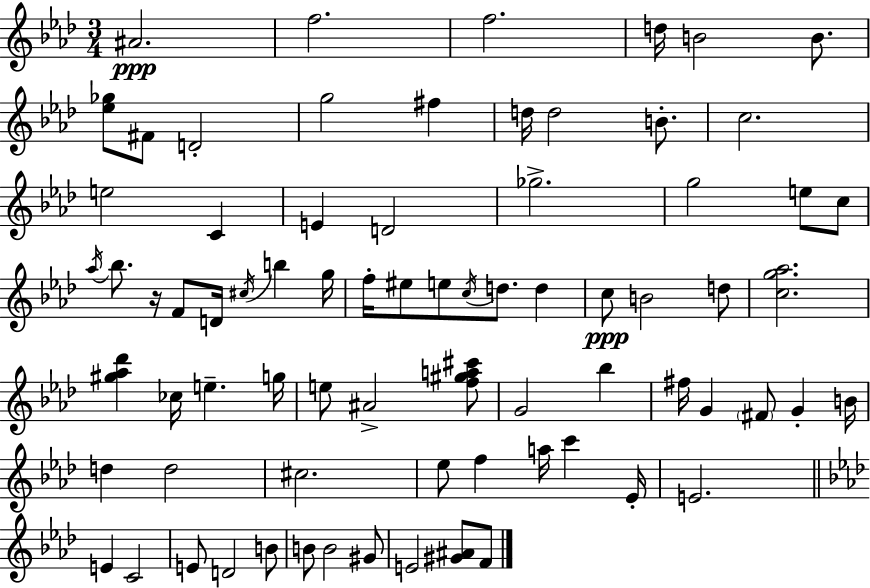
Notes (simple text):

A#4/h. F5/h. F5/h. D5/s B4/h B4/e. [Eb5,Gb5]/e F#4/e D4/h G5/h F#5/q D5/s D5/h B4/e. C5/h. E5/h C4/q E4/q D4/h Gb5/h. G5/h E5/e C5/e {Ab5/s} Bb5/e. R/s F4/e D4/s {C#5/s} B5/q G5/s F5/s E#5/e E5/e {C5/s} D5/e. D5/q C5/e B4/h D5/e [C5,G5,Ab5]/h. [G#5,Ab5,Db6]/q Cb5/s E5/q. G5/s E5/e A#4/h [F5,G#5,A5,C#6]/e G4/h Bb5/q F#5/s G4/q F#4/e G4/q B4/s D5/q D5/h C#5/h. Eb5/e F5/q A5/s C6/q Eb4/s E4/h. E4/q C4/h E4/e D4/h B4/e B4/e B4/h G#4/e E4/h [G#4,A#4]/e F4/e